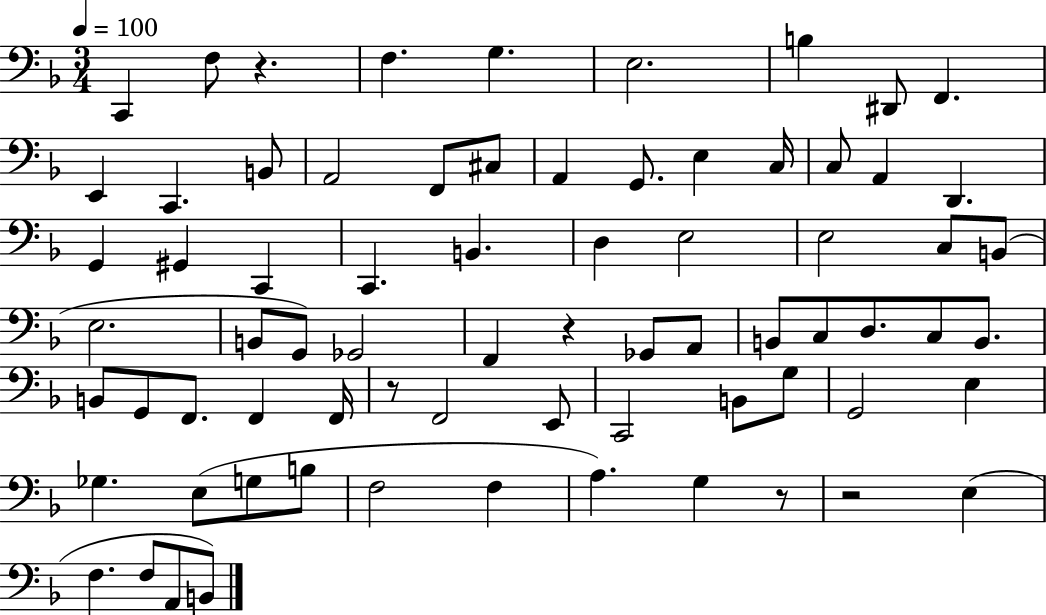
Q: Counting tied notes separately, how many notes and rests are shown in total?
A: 73